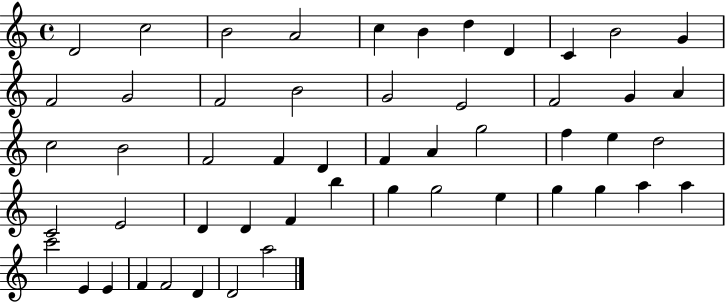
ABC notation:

X:1
T:
M:C
L:1/8
K:C
D4 c4 | B4 A4 | c2 B2 d2 D2 | C2 B4 G2 |
F4 G4 | F4 B4 | G4 E4 | F4 G2 A2 |
c4 B4 | F4 F2 D2 | F2 A2 g4 | f2 e2 d4 |
C4 E4 | D2 D2 F2 b2 | g2 g4 e2 | g2 g2 a2 a2 |
c'4 E2 E2 | F2 F4 D2 | D4 a4 |]